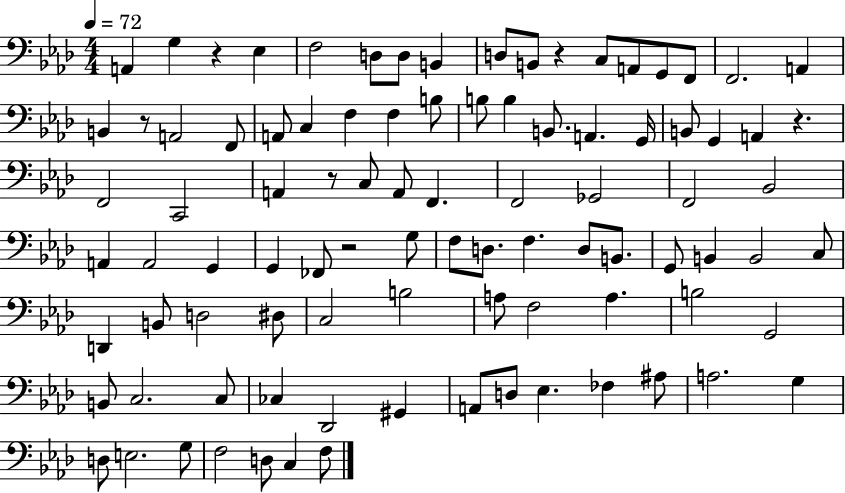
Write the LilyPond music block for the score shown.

{
  \clef bass
  \numericTimeSignature
  \time 4/4
  \key aes \major
  \tempo 4 = 72
  a,4 g4 r4 ees4 | f2 d8 d8 b,4 | d8 b,8 r4 c8 a,8 g,8 f,8 | f,2. a,4 | \break b,4 r8 a,2 f,8 | a,8 c4 f4 f4 b8 | b8 b4 b,8. a,4. g,16 | b,8 g,4 a,4 r4. | \break f,2 c,2 | a,4 r8 c8 a,8 f,4. | f,2 ges,2 | f,2 bes,2 | \break a,4 a,2 g,4 | g,4 fes,8 r2 g8 | f8 d8. f4. d8 b,8. | g,8 b,4 b,2 c8 | \break d,4 b,8 d2 dis8 | c2 b2 | a8 f2 a4. | b2 g,2 | \break b,8 c2. c8 | ces4 des,2 gis,4 | a,8 d8 ees4. fes4 ais8 | a2. g4 | \break d8 e2. g8 | f2 d8 c4 f8 | \bar "|."
}